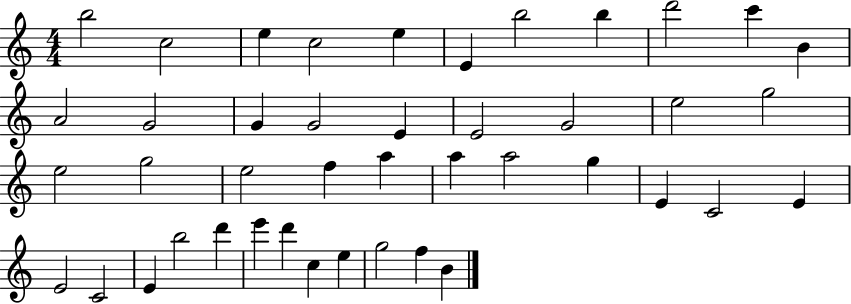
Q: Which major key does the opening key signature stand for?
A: C major